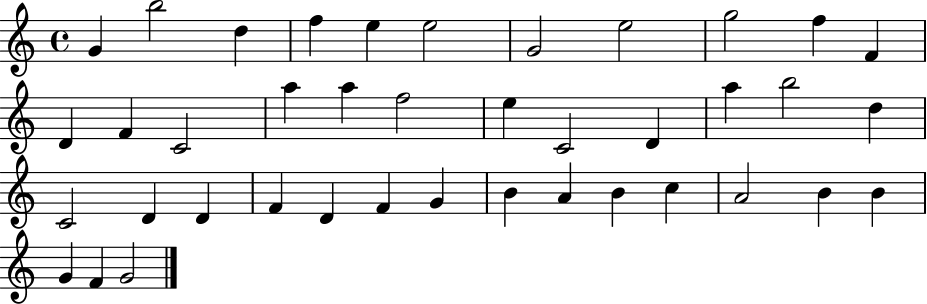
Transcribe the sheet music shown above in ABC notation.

X:1
T:
M:C
L:1/8
K:C
G2 b4 d2 | f2 e2 e4 | G4 e4 | g4 f2 F2 |
D2 F2 C4 | a2 a2 f4 | e2 C4 D2 | a2 b4 d2 |
C4 D2 D2 | F2 D2 F2 G2 | B2 A2 B2 c2 | A4 B2 B2 |
G2 F2 G4 |]